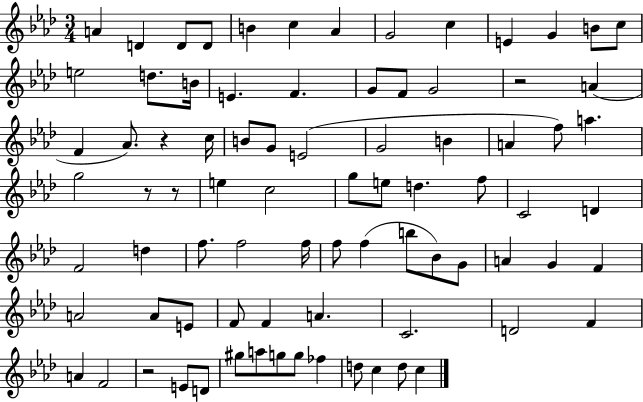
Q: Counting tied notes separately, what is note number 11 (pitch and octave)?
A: G4